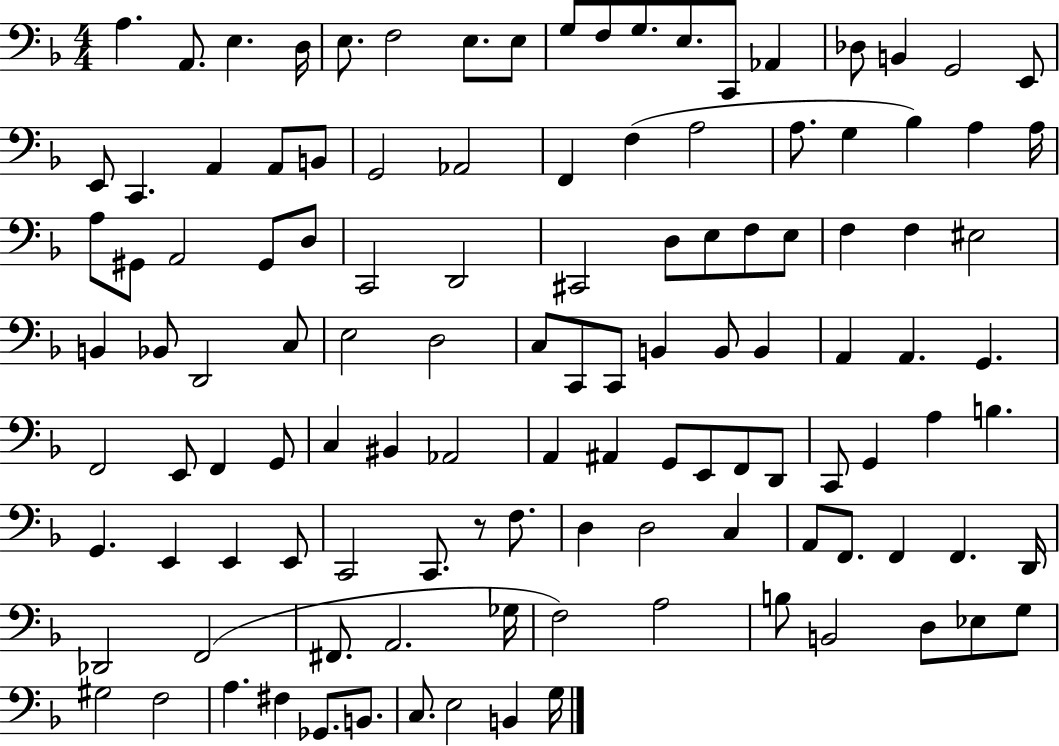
X:1
T:
M:4/4
L:1/8
K:F clef=bass
A,3 A,,3/2 E,3 D,/2 | E,3/2 F,4 E,3/2 E, | G, F, G,3/2 E,3/2 C,, _A,,2 | _D, =B,,2 G,,4 E,, |
E,, C,,3 A,,2 A,, =B,, | G,,4 _A,,4 | F,,2 (F,2 A,4 | A,3/2 G,2 B,2) A,2 A,/2 |
A, ^G,, A,,4 ^G,, D, | C,,4 D,,4 | ^C,,4 D, E, F, E, | F,2 F,2 ^E,4 |
=B,,2 _B,, D,,4 C, | E,4 D,4 | C, C,, C,, =B,,2 =B,, =B,,2 | A,,2 A,,3 G,,3 |
F,,4 E,, F,,2 G,, | C,2 ^B,,2 _A,,4 | A,,2 ^A,,2 G,, E,, F,, D,, | C,, G,,2 A,2 =B,3 |
G,,3 E,,2 E,,2 E,, | C,,4 C,,3/2 z F,3/2 | D,2 D,4 C,2 | A,, F,,3/2 F,,2 F,,3 D,,/2 |
_D,,4 (F,,4 | ^F,,3/2 A,,6 _G,/2 | F,4) A,4 | =B, =B,,4 D, _E, G, |
^G,4 F,4 | A,3 ^F,2 _G,,3/2 =B,,3/2 | C,3/2 E,4 =B,,2 G,/2 |]